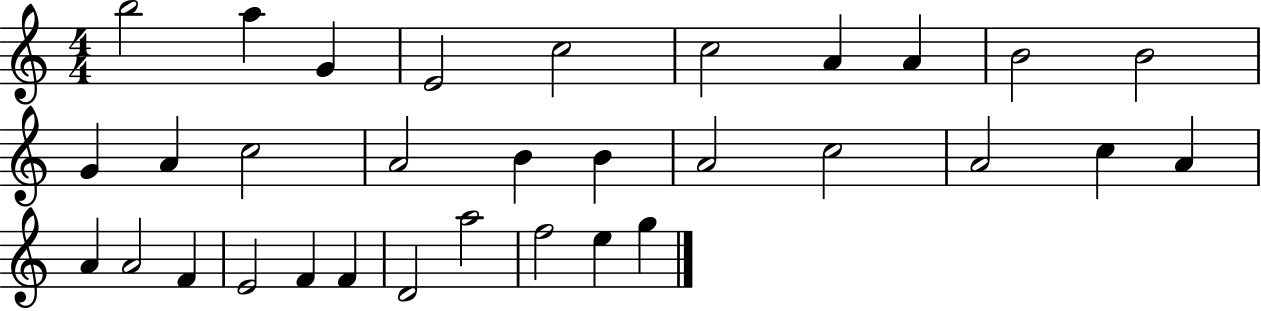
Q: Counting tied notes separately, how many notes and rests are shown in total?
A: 32